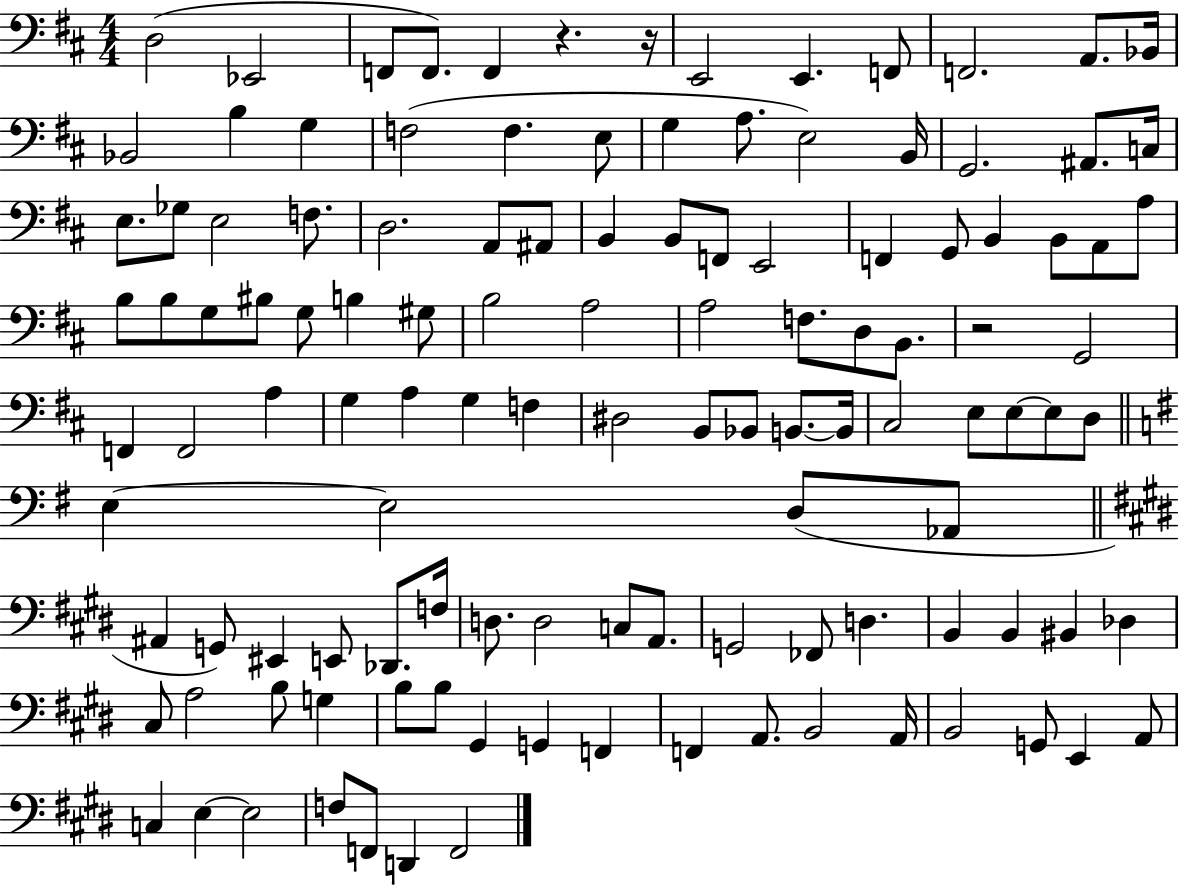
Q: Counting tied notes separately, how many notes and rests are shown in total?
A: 120